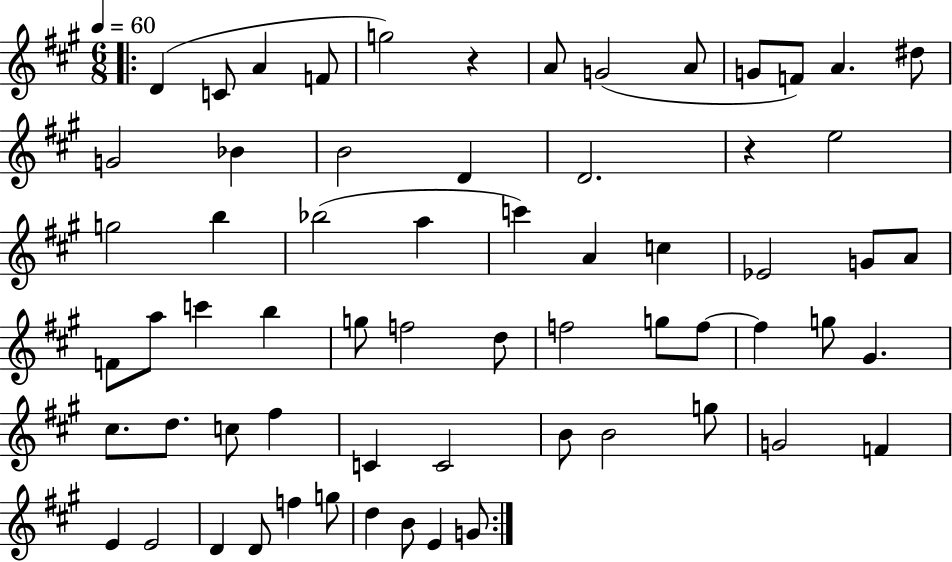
D4/q C4/e A4/q F4/e G5/h R/q A4/e G4/h A4/e G4/e F4/e A4/q. D#5/e G4/h Bb4/q B4/h D4/q D4/h. R/q E5/h G5/h B5/q Bb5/h A5/q C6/q A4/q C5/q Eb4/h G4/e A4/e F4/e A5/e C6/q B5/q G5/e F5/h D5/e F5/h G5/e F5/e F5/q G5/e G#4/q. C#5/e. D5/e. C5/e F#5/q C4/q C4/h B4/e B4/h G5/e G4/h F4/q E4/q E4/h D4/q D4/e F5/q G5/e D5/q B4/e E4/q G4/e